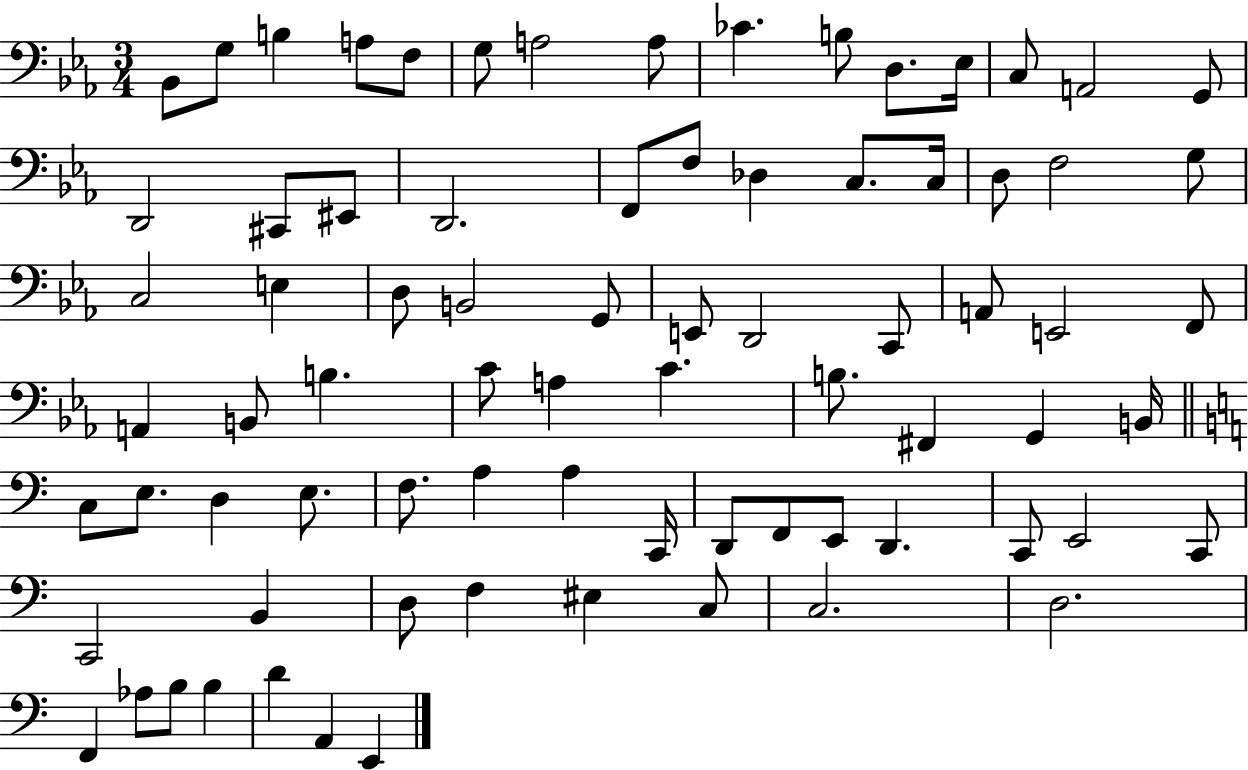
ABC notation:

X:1
T:
M:3/4
L:1/8
K:Eb clef=bass
B,, G, =B,2 =A, F, | G, =A,4 =A, | _C3 =B, D,3/2 E,/2 | C, =A,,4 G,, |
D,,4 ^C,, ^E,, | D,,6 | F,, F, _D,2 C,3/2 C,/2 | D, F,4 G, |
C,4 =E,2 | D, =B,,4 G,, | =E,, D,,4 C,, | =A,, =E,,4 F,, |
=A,,2 =B,, =B,3 | C =A,2 C3 | =B,3/2 ^F,,2 G,,2 =B,,/2 ||
K:C clef=bass
C, E,3/2 D,2 E,3/2 | F,3/2 A,2 A,2 C,,/2 | D,, F,, E,, D,,3 | C,, E,,4 C,, |
C,,4 B,,2 | D, F,2 ^E,2 C, | C,6 | D,6 |
F,,2 _A, B, B,2 | D2 A,,2 E,,2 |]